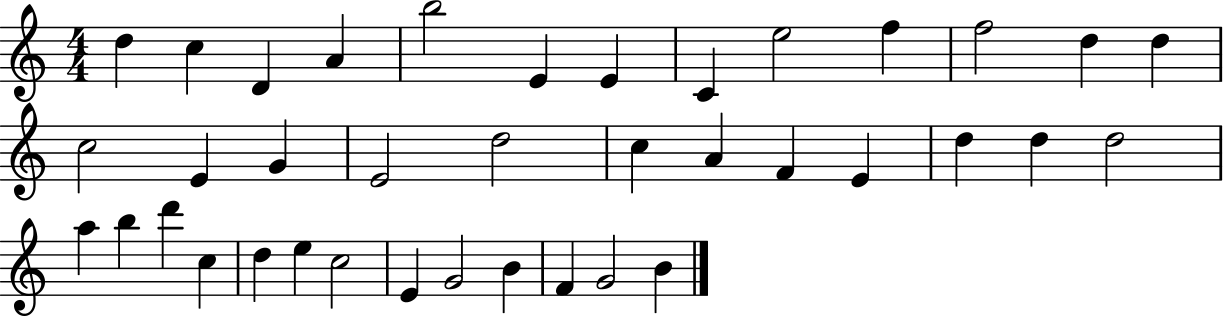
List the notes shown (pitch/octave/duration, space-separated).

D5/q C5/q D4/q A4/q B5/h E4/q E4/q C4/q E5/h F5/q F5/h D5/q D5/q C5/h E4/q G4/q E4/h D5/h C5/q A4/q F4/q E4/q D5/q D5/q D5/h A5/q B5/q D6/q C5/q D5/q E5/q C5/h E4/q G4/h B4/q F4/q G4/h B4/q